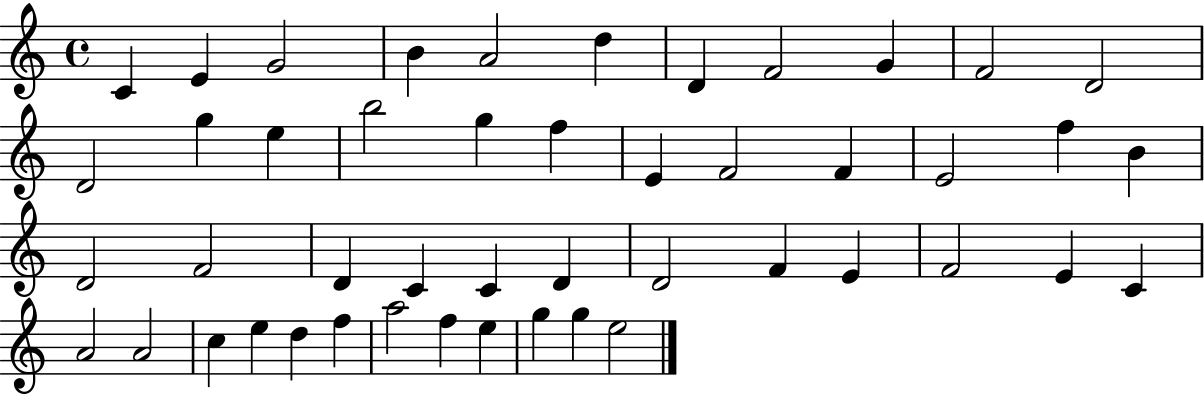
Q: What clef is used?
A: treble